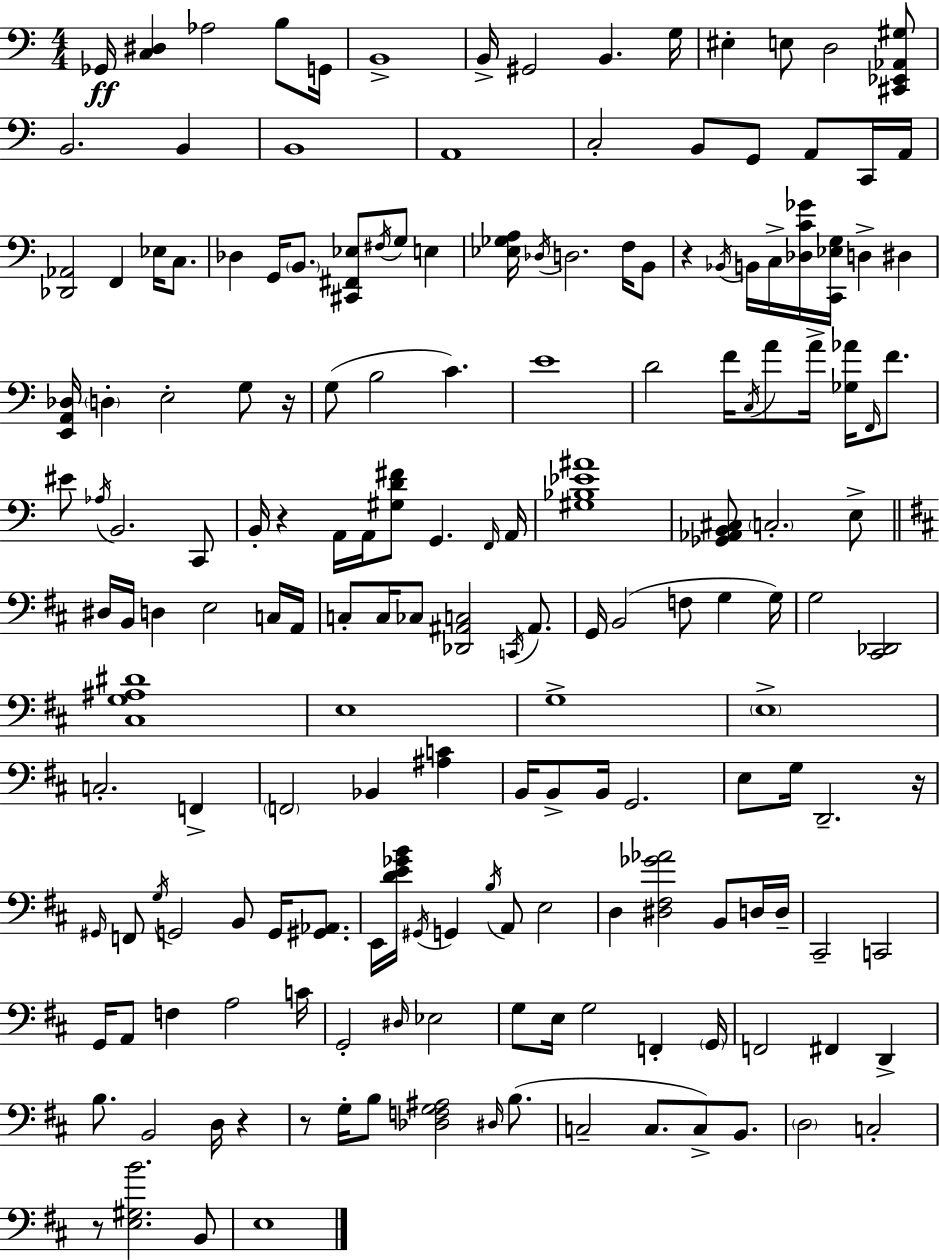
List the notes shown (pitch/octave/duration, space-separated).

Gb2/s [C3,D#3]/q Ab3/h B3/e G2/s B2/w B2/s G#2/h B2/q. G3/s E#3/q E3/e D3/h [C#2,Eb2,Ab2,G#3]/e B2/h. B2/q B2/w A2/w C3/h B2/e G2/e A2/e C2/s A2/s [Db2,Ab2]/h F2/q Eb3/s C3/e. Db3/q G2/s B2/e. [C#2,F#2,Eb3]/e {F#3/s} G3/e E3/q [Eb3,Gb3,A3]/s {Db3/s} D3/h. F3/s B2/e R/q {Bb2/s} B2/s C3/s [Db3,C4,Gb4]/s [C2,Eb3,G3]/s D3/q D#3/q [E2,A2,Db3]/s D3/q E3/h G3/e R/s G3/e B3/h C4/q. E4/w D4/h F4/s {C3/s} A4/e A4/s [Gb3,Ab4]/s {F2/s} F4/e. E#4/e {Ab3/s} B2/h. C2/e B2/s R/q A2/s A2/s [G#3,D4,F#4]/e G2/q. {F2/s} A2/s [G#3,Bb3,Eb4,A#4]/w [Gb2,Ab2,B2,C#3]/e C3/h. E3/e D#3/s B2/s D3/q E3/h C3/s A2/s C3/e C3/s Cb3/e [Db2,A#2,C3]/h {C2/s} A#2/e. G2/s B2/h F3/e G3/q G3/s G3/h [C#2,Db2]/h [C#3,G3,A#3,D#4]/w E3/w G3/w E3/w C3/h. F2/q F2/h Bb2/q [A#3,C4]/q B2/s B2/e B2/s G2/h. E3/e G3/s D2/h. R/s {G#2/s} F2/e {G3/s} G2/h B2/e G2/s [G#2,Ab2]/e. E2/s [D4,E4,Gb4,B4]/s {G#2/s} G2/q {B3/s} A2/e E3/h D3/q [D#3,F#3,Gb4,Ab4]/h B2/e D3/s D3/s C#2/h C2/h G2/s A2/e F3/q A3/h C4/s G2/h {D#3/s} Eb3/h G3/e E3/s G3/h F2/q G2/s F2/h F#2/q D2/q B3/e. B2/h D3/s R/q R/e G3/s B3/e [Db3,F3,G3,A#3]/h {D#3/s} B3/e. C3/h C3/e. C3/e B2/e. D3/h C3/h R/e [E3,G#3,B4]/h. B2/e E3/w